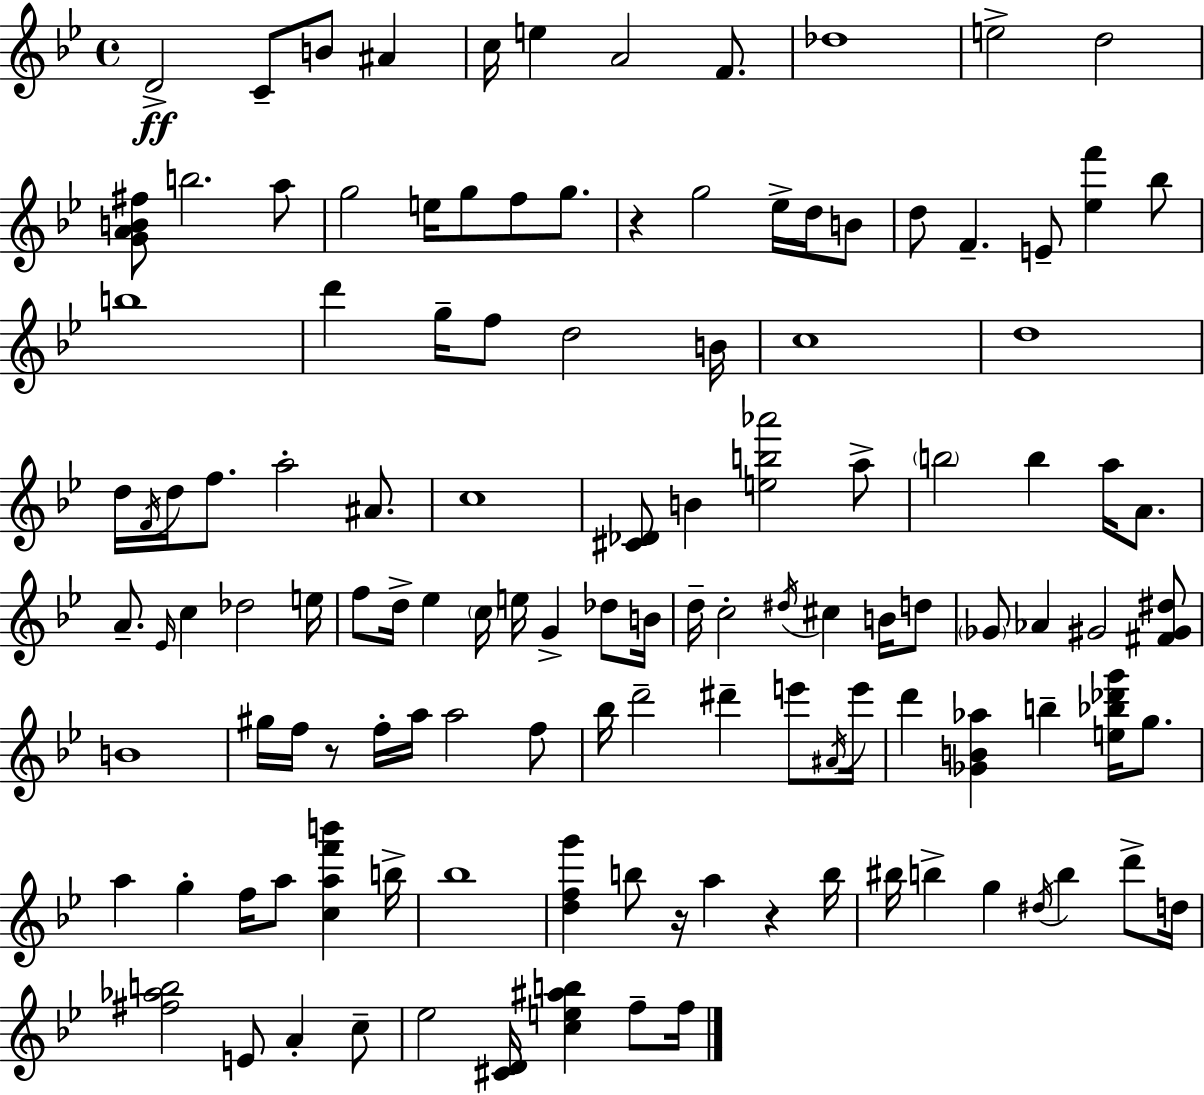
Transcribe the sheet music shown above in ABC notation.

X:1
T:
M:C
L:1/8
K:Gm
!ff!!accent!D4 !tenuto!C =B ^A2 | c/2 =e2 A4 F3/2 | _d8 | !accent!=e4 d4 |
[GA=B^f] =b6 a | g4 =e/2 g f g3/2 | z2 g4 !accent!e/2 d/2 =B | d !tenuto!F3 !tenuto!=E [_ef']2 b |
=b8 | d'2 !tenuto!g/2 f d4 =B/2 | c8 | d8 |
d/2 {/F/2} d/2 f3/2 .a4 ^A3/2 | c8 | [^C_D] =B2 [=e=b_a']4 !accent!=a | =b4 =b2 a/2 A3/2 |
!tenuto!A3/2 {E/2} c2 _d4 =e/2 | f !accent!d/2 e2 c/2 =e/2 !accent!G2 _d =B/2 | !tenuto!d/2 .c4 {/^d/2} ^c2 =B/2 =d | _G _A2 ^G4 [^F^G^d] |
=B8 | ^g/2 f/2 z .f/2 a/2 a4 f | b/2 !tenuto!d'4 !tenuto!^d'2 =e' {/^A/2} =e'/2 | d'2 [_G=B_a]2 !tenuto!=b2 [=e_b_d'=g']/2 =g3/2 |
a2 .g2 f/2 a [caf'=b']2 !accent!=b/2 | b8 | [dfg']2 =b z/2 a2 z2 =b/2 | ^b/2 !accent!=b2 g2 {/^d/2} =b2 !accent!=d' =d/2 |
[^f_a=b]4 =E .=A2 !tenuto!c | e4 [^CD]/2 [=c=e^a=b]2 !tenuto!f f/2 |]